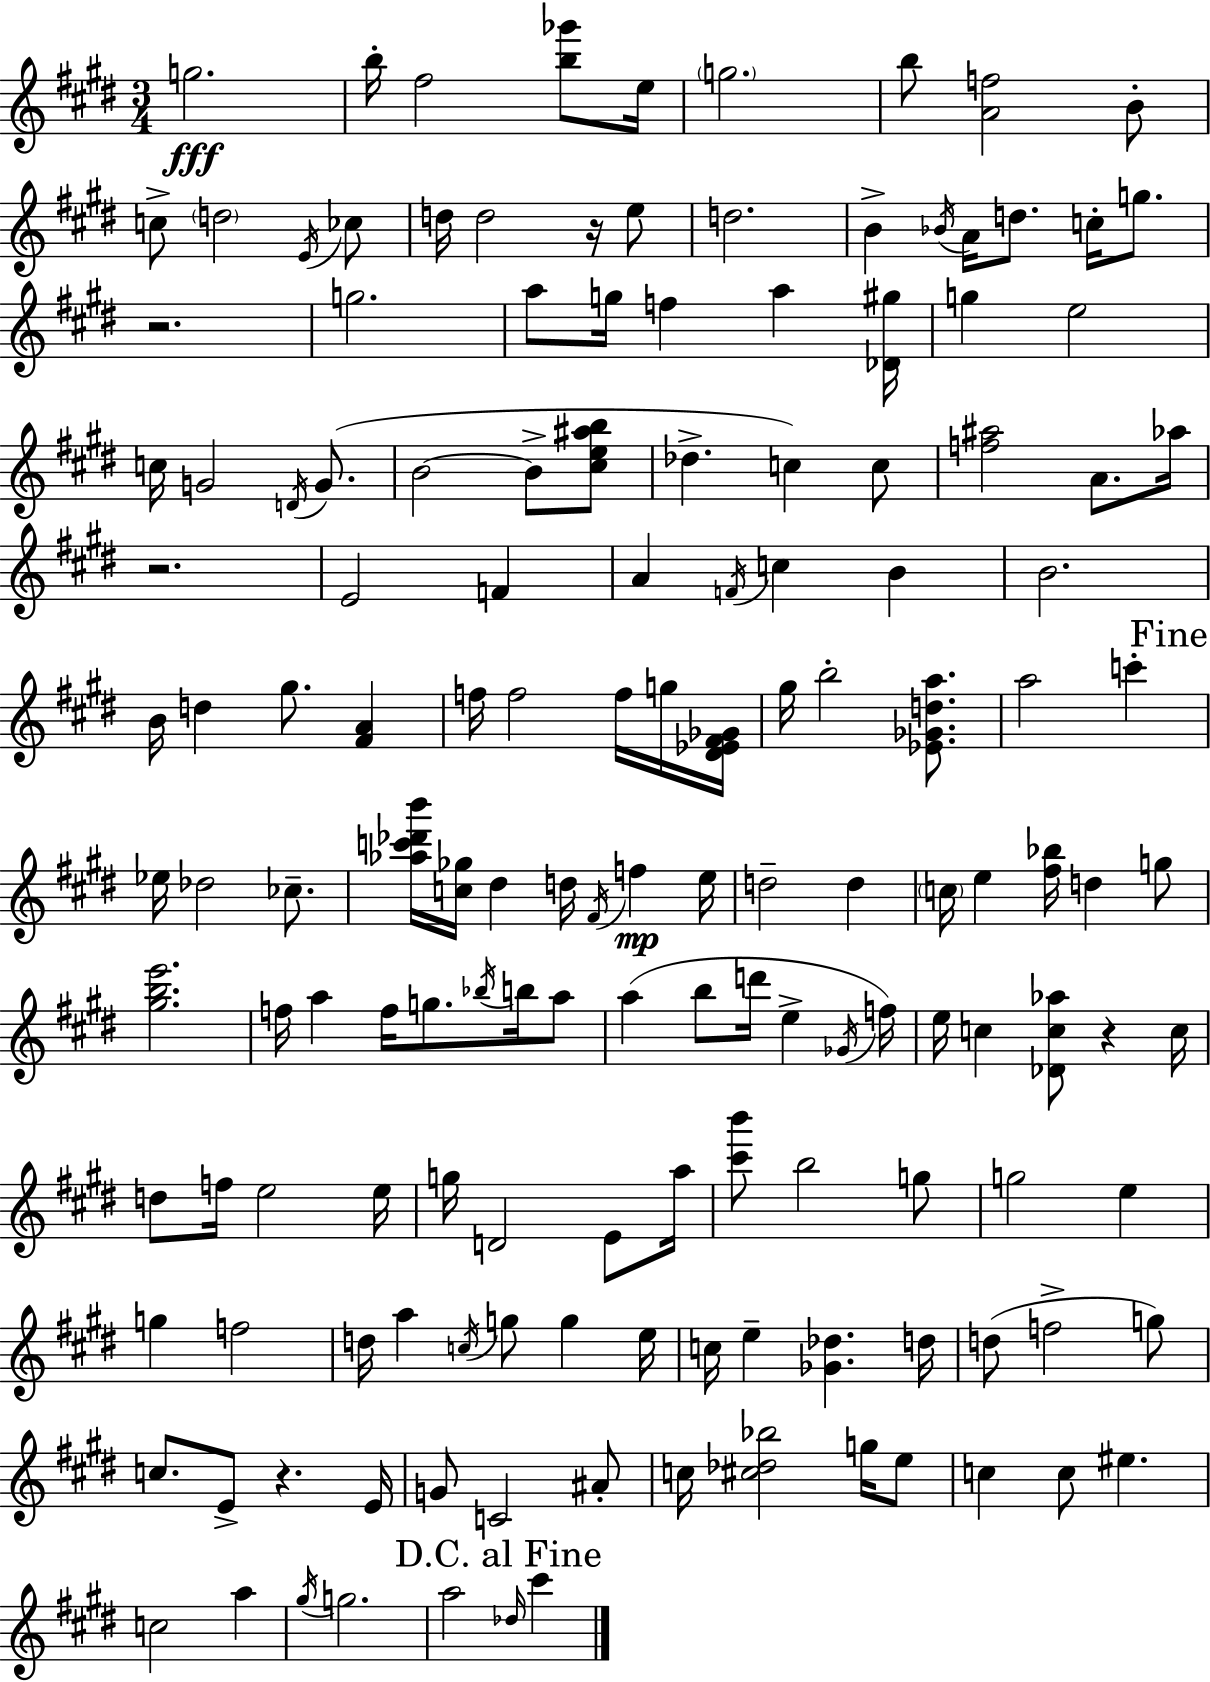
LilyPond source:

{
  \clef treble
  \numericTimeSignature
  \time 3/4
  \key e \major
  g''2.\fff | b''16-. fis''2 <b'' ges'''>8 e''16 | \parenthesize g''2. | b''8 <a' f''>2 b'8-. | \break c''8-> \parenthesize d''2 \acciaccatura { e'16 } ces''8 | d''16 d''2 r16 e''8 | d''2. | b'4-> \acciaccatura { bes'16 } a'16 d''8. c''16-. g''8. | \break r2. | g''2. | a''8 g''16 f''4 a''4 <des' gis''>16 | g''4 e''2 | \break c''16 g'2 \acciaccatura { d'16 } g'8.( | b'2~ b'8-> <cis'' e'' ais'' b''>8 | des''4.-> c''4) c''8 | <f'' ais''>2 a'8. aes''16 | \break r2. | e'2 f'4 | a'4 \acciaccatura { f'16 } c''4 b'4 | b'2. | \break b'16 d''4 gis''8. <fis' a'>4 | f''16 f''2 f''16 g''16 <dis' ees' fis' ges'>16 | gis''16 b''2-. <ees' ges' d'' a''>8. | a''2 c'''4-. | \break \once \override Score.RehearsalMark.break-visibility = #begin-of-line-invisible \once \override Score.RehearsalMark.self-alignment-X = #RIGHT \mark "Fine" ees''16 des''2 ces''8.-- | <aes'' c''' des''' b'''>16 <c'' ges''>16 dis''4 d''16 \acciaccatura { fis'16 } f''4\mp e''16 | d''2-- d''4 | \parenthesize c''16 e''4 <fis'' bes''>16 d''4 g''8 | \break <gis'' b'' e'''>2. | f''16 a''4 f''16 g''8. \acciaccatura { bes''16 } b''16 a''8 | a''4( b''8 d'''16 e''4-> \acciaccatura { ges'16 } f''16) | e''16 c''4 <des' c'' aes''>8 r4 c''16 | \break d''8 f''16 e''2 e''16 | g''16 d'2 e'8 a''16 | <cis''' b'''>8 b''2 g''8 | g''2 e''4 | \break g''4 f''2 | d''16 a''4 \acciaccatura { c''16 } g''8 g''4 e''16 | c''16 e''4-- <ges' des''>4. d''16 | d''8( f''2-> g''8) | \break c''8. e'8-> r4. e'16 | g'8 c'2 ais'8-. | c''16 <cis'' des'' bes''>2 g''16 e''8 | c''4 c''8 eis''4. | \break c''2 a''4 | \acciaccatura { gis''16 } g''2. | a''2 \grace { des''16 } cis'''4 | \once \override Score.RehearsalMark.break-visibility = #begin-of-line-invisible \once \override Score.RehearsalMark.self-alignment-X = #RIGHT \mark "D.C. al Fine" \bar "|."
}